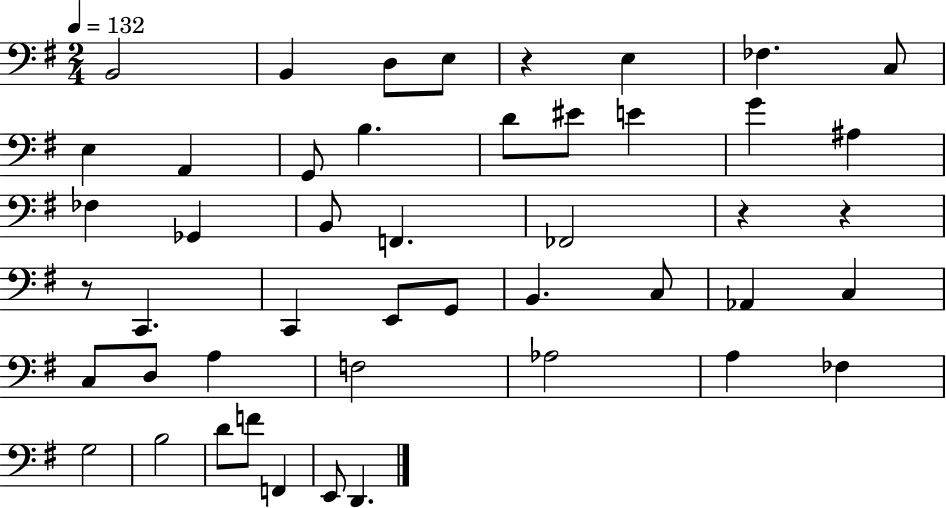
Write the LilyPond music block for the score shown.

{
  \clef bass
  \numericTimeSignature
  \time 2/4
  \key g \major
  \tempo 4 = 132
  b,2 | b,4 d8 e8 | r4 e4 | fes4. c8 | \break e4 a,4 | g,8 b4. | d'8 eis'8 e'4 | g'4 ais4 | \break fes4 ges,4 | b,8 f,4. | fes,2 | r4 r4 | \break r8 c,4. | c,4 e,8 g,8 | b,4. c8 | aes,4 c4 | \break c8 d8 a4 | f2 | aes2 | a4 fes4 | \break g2 | b2 | d'8 f'8 f,4 | e,8 d,4. | \break \bar "|."
}